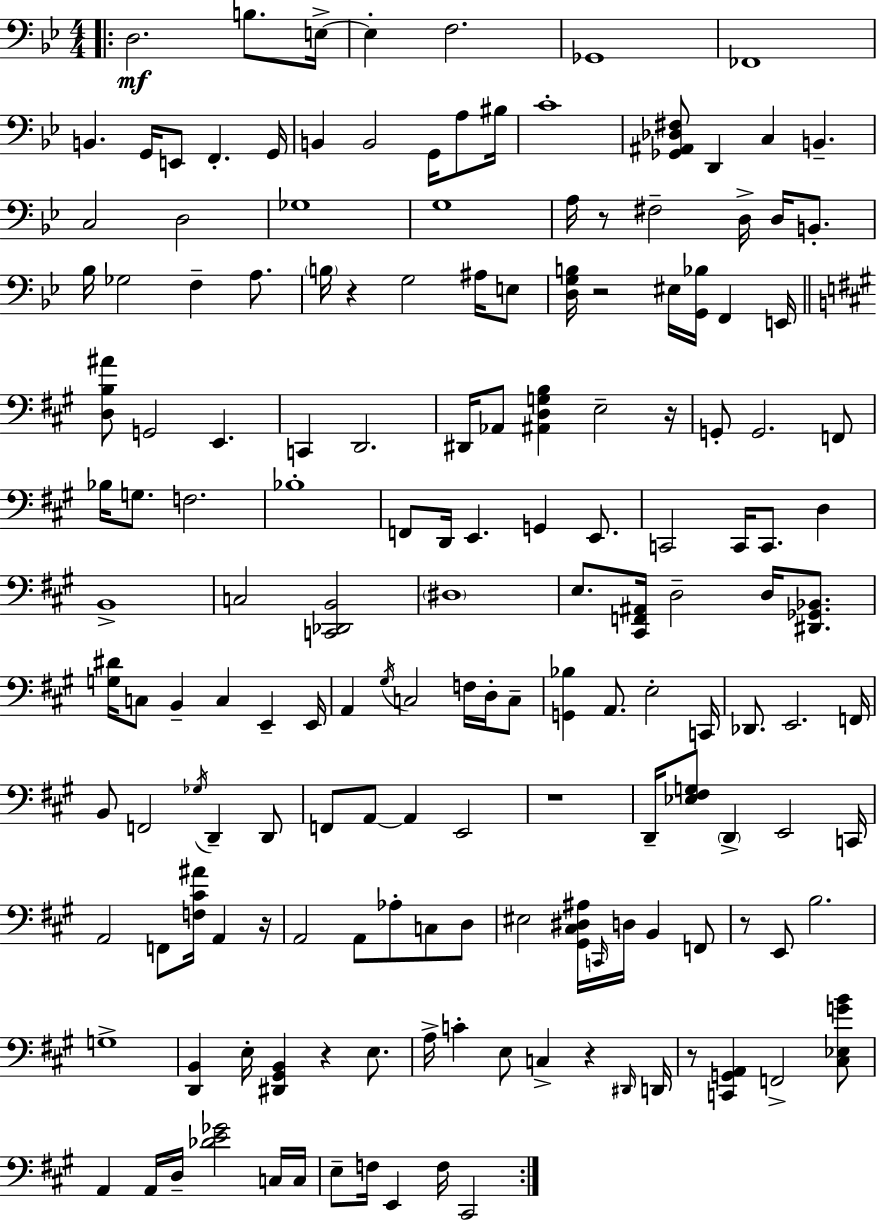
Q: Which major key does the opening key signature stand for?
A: Bb major